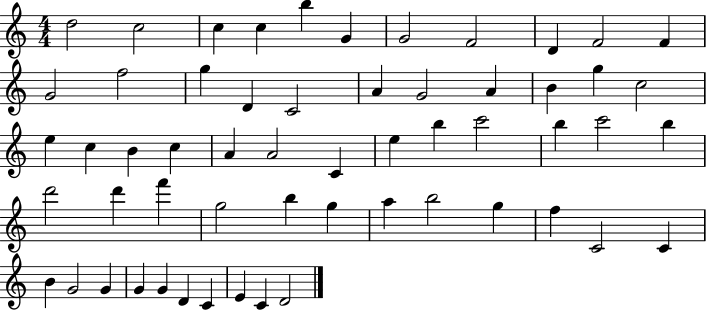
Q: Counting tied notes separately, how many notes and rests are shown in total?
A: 57